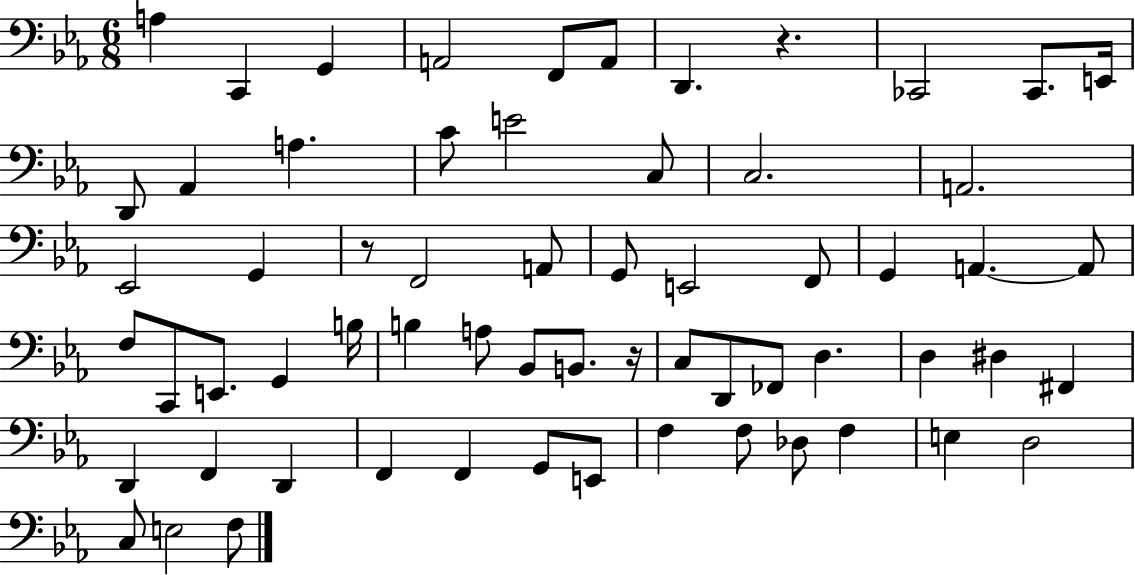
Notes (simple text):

A3/q C2/q G2/q A2/h F2/e A2/e D2/q. R/q. Cb2/h Cb2/e. E2/s D2/e Ab2/q A3/q. C4/e E4/h C3/e C3/h. A2/h. Eb2/h G2/q R/e F2/h A2/e G2/e E2/h F2/e G2/q A2/q. A2/e F3/e C2/e E2/e. G2/q B3/s B3/q A3/e Bb2/e B2/e. R/s C3/e D2/e Fb2/e D3/q. D3/q D#3/q F#2/q D2/q F2/q D2/q F2/q F2/q G2/e E2/e F3/q F3/e Db3/e F3/q E3/q D3/h C3/e E3/h F3/e